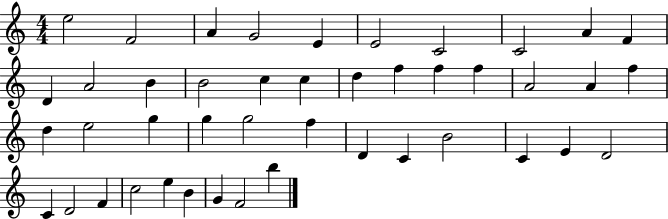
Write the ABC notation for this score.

X:1
T:
M:4/4
L:1/8
K:C
e4 F4 | A2 G4 E2 | E4 C4 | C4 A2 F2 |
D2 A4 B2 | B4 c2 c2 | d2 f2 f2 f2 | A4 A2 f2 |
d2 e4 g2 | g2 g4 f2 | D2 C2 B4 | C2 E2 D4 |
C2 D4 F2 | c4 e2 B2 | G2 F4 b2 |]